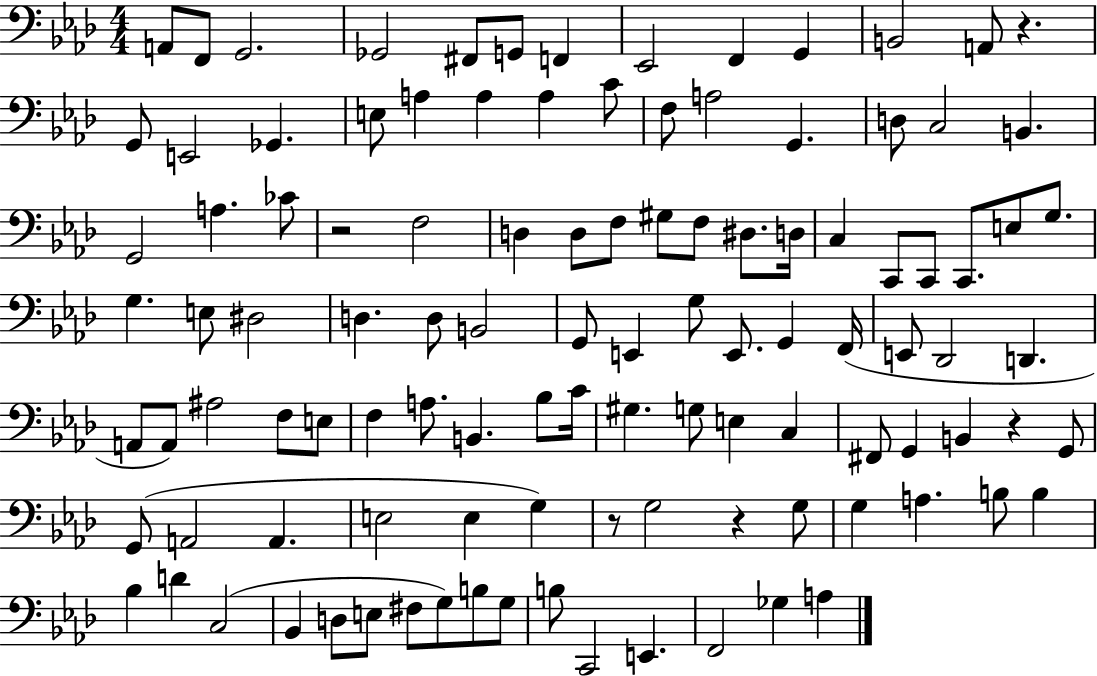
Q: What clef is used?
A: bass